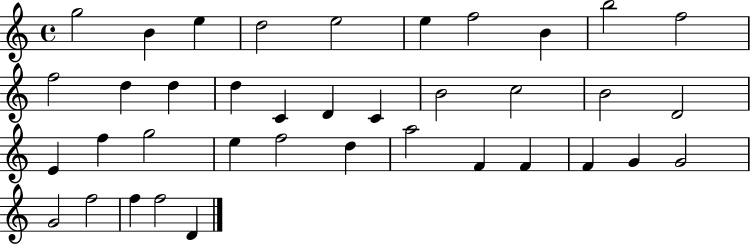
X:1
T:
M:C
L:1/8
K:C
g4 B2 e2 | d4 e4 | e2 f4 B2 | b4 f4 |
f4 d2 d2 | d2 C2 D2 C2 | B4 c4 | B4 D4 |
E2 f2 g4 | e2 f4 d2 | a4 F2 F2 | F2 G2 G4 |
G4 f4 | f2 f4 D2 |]